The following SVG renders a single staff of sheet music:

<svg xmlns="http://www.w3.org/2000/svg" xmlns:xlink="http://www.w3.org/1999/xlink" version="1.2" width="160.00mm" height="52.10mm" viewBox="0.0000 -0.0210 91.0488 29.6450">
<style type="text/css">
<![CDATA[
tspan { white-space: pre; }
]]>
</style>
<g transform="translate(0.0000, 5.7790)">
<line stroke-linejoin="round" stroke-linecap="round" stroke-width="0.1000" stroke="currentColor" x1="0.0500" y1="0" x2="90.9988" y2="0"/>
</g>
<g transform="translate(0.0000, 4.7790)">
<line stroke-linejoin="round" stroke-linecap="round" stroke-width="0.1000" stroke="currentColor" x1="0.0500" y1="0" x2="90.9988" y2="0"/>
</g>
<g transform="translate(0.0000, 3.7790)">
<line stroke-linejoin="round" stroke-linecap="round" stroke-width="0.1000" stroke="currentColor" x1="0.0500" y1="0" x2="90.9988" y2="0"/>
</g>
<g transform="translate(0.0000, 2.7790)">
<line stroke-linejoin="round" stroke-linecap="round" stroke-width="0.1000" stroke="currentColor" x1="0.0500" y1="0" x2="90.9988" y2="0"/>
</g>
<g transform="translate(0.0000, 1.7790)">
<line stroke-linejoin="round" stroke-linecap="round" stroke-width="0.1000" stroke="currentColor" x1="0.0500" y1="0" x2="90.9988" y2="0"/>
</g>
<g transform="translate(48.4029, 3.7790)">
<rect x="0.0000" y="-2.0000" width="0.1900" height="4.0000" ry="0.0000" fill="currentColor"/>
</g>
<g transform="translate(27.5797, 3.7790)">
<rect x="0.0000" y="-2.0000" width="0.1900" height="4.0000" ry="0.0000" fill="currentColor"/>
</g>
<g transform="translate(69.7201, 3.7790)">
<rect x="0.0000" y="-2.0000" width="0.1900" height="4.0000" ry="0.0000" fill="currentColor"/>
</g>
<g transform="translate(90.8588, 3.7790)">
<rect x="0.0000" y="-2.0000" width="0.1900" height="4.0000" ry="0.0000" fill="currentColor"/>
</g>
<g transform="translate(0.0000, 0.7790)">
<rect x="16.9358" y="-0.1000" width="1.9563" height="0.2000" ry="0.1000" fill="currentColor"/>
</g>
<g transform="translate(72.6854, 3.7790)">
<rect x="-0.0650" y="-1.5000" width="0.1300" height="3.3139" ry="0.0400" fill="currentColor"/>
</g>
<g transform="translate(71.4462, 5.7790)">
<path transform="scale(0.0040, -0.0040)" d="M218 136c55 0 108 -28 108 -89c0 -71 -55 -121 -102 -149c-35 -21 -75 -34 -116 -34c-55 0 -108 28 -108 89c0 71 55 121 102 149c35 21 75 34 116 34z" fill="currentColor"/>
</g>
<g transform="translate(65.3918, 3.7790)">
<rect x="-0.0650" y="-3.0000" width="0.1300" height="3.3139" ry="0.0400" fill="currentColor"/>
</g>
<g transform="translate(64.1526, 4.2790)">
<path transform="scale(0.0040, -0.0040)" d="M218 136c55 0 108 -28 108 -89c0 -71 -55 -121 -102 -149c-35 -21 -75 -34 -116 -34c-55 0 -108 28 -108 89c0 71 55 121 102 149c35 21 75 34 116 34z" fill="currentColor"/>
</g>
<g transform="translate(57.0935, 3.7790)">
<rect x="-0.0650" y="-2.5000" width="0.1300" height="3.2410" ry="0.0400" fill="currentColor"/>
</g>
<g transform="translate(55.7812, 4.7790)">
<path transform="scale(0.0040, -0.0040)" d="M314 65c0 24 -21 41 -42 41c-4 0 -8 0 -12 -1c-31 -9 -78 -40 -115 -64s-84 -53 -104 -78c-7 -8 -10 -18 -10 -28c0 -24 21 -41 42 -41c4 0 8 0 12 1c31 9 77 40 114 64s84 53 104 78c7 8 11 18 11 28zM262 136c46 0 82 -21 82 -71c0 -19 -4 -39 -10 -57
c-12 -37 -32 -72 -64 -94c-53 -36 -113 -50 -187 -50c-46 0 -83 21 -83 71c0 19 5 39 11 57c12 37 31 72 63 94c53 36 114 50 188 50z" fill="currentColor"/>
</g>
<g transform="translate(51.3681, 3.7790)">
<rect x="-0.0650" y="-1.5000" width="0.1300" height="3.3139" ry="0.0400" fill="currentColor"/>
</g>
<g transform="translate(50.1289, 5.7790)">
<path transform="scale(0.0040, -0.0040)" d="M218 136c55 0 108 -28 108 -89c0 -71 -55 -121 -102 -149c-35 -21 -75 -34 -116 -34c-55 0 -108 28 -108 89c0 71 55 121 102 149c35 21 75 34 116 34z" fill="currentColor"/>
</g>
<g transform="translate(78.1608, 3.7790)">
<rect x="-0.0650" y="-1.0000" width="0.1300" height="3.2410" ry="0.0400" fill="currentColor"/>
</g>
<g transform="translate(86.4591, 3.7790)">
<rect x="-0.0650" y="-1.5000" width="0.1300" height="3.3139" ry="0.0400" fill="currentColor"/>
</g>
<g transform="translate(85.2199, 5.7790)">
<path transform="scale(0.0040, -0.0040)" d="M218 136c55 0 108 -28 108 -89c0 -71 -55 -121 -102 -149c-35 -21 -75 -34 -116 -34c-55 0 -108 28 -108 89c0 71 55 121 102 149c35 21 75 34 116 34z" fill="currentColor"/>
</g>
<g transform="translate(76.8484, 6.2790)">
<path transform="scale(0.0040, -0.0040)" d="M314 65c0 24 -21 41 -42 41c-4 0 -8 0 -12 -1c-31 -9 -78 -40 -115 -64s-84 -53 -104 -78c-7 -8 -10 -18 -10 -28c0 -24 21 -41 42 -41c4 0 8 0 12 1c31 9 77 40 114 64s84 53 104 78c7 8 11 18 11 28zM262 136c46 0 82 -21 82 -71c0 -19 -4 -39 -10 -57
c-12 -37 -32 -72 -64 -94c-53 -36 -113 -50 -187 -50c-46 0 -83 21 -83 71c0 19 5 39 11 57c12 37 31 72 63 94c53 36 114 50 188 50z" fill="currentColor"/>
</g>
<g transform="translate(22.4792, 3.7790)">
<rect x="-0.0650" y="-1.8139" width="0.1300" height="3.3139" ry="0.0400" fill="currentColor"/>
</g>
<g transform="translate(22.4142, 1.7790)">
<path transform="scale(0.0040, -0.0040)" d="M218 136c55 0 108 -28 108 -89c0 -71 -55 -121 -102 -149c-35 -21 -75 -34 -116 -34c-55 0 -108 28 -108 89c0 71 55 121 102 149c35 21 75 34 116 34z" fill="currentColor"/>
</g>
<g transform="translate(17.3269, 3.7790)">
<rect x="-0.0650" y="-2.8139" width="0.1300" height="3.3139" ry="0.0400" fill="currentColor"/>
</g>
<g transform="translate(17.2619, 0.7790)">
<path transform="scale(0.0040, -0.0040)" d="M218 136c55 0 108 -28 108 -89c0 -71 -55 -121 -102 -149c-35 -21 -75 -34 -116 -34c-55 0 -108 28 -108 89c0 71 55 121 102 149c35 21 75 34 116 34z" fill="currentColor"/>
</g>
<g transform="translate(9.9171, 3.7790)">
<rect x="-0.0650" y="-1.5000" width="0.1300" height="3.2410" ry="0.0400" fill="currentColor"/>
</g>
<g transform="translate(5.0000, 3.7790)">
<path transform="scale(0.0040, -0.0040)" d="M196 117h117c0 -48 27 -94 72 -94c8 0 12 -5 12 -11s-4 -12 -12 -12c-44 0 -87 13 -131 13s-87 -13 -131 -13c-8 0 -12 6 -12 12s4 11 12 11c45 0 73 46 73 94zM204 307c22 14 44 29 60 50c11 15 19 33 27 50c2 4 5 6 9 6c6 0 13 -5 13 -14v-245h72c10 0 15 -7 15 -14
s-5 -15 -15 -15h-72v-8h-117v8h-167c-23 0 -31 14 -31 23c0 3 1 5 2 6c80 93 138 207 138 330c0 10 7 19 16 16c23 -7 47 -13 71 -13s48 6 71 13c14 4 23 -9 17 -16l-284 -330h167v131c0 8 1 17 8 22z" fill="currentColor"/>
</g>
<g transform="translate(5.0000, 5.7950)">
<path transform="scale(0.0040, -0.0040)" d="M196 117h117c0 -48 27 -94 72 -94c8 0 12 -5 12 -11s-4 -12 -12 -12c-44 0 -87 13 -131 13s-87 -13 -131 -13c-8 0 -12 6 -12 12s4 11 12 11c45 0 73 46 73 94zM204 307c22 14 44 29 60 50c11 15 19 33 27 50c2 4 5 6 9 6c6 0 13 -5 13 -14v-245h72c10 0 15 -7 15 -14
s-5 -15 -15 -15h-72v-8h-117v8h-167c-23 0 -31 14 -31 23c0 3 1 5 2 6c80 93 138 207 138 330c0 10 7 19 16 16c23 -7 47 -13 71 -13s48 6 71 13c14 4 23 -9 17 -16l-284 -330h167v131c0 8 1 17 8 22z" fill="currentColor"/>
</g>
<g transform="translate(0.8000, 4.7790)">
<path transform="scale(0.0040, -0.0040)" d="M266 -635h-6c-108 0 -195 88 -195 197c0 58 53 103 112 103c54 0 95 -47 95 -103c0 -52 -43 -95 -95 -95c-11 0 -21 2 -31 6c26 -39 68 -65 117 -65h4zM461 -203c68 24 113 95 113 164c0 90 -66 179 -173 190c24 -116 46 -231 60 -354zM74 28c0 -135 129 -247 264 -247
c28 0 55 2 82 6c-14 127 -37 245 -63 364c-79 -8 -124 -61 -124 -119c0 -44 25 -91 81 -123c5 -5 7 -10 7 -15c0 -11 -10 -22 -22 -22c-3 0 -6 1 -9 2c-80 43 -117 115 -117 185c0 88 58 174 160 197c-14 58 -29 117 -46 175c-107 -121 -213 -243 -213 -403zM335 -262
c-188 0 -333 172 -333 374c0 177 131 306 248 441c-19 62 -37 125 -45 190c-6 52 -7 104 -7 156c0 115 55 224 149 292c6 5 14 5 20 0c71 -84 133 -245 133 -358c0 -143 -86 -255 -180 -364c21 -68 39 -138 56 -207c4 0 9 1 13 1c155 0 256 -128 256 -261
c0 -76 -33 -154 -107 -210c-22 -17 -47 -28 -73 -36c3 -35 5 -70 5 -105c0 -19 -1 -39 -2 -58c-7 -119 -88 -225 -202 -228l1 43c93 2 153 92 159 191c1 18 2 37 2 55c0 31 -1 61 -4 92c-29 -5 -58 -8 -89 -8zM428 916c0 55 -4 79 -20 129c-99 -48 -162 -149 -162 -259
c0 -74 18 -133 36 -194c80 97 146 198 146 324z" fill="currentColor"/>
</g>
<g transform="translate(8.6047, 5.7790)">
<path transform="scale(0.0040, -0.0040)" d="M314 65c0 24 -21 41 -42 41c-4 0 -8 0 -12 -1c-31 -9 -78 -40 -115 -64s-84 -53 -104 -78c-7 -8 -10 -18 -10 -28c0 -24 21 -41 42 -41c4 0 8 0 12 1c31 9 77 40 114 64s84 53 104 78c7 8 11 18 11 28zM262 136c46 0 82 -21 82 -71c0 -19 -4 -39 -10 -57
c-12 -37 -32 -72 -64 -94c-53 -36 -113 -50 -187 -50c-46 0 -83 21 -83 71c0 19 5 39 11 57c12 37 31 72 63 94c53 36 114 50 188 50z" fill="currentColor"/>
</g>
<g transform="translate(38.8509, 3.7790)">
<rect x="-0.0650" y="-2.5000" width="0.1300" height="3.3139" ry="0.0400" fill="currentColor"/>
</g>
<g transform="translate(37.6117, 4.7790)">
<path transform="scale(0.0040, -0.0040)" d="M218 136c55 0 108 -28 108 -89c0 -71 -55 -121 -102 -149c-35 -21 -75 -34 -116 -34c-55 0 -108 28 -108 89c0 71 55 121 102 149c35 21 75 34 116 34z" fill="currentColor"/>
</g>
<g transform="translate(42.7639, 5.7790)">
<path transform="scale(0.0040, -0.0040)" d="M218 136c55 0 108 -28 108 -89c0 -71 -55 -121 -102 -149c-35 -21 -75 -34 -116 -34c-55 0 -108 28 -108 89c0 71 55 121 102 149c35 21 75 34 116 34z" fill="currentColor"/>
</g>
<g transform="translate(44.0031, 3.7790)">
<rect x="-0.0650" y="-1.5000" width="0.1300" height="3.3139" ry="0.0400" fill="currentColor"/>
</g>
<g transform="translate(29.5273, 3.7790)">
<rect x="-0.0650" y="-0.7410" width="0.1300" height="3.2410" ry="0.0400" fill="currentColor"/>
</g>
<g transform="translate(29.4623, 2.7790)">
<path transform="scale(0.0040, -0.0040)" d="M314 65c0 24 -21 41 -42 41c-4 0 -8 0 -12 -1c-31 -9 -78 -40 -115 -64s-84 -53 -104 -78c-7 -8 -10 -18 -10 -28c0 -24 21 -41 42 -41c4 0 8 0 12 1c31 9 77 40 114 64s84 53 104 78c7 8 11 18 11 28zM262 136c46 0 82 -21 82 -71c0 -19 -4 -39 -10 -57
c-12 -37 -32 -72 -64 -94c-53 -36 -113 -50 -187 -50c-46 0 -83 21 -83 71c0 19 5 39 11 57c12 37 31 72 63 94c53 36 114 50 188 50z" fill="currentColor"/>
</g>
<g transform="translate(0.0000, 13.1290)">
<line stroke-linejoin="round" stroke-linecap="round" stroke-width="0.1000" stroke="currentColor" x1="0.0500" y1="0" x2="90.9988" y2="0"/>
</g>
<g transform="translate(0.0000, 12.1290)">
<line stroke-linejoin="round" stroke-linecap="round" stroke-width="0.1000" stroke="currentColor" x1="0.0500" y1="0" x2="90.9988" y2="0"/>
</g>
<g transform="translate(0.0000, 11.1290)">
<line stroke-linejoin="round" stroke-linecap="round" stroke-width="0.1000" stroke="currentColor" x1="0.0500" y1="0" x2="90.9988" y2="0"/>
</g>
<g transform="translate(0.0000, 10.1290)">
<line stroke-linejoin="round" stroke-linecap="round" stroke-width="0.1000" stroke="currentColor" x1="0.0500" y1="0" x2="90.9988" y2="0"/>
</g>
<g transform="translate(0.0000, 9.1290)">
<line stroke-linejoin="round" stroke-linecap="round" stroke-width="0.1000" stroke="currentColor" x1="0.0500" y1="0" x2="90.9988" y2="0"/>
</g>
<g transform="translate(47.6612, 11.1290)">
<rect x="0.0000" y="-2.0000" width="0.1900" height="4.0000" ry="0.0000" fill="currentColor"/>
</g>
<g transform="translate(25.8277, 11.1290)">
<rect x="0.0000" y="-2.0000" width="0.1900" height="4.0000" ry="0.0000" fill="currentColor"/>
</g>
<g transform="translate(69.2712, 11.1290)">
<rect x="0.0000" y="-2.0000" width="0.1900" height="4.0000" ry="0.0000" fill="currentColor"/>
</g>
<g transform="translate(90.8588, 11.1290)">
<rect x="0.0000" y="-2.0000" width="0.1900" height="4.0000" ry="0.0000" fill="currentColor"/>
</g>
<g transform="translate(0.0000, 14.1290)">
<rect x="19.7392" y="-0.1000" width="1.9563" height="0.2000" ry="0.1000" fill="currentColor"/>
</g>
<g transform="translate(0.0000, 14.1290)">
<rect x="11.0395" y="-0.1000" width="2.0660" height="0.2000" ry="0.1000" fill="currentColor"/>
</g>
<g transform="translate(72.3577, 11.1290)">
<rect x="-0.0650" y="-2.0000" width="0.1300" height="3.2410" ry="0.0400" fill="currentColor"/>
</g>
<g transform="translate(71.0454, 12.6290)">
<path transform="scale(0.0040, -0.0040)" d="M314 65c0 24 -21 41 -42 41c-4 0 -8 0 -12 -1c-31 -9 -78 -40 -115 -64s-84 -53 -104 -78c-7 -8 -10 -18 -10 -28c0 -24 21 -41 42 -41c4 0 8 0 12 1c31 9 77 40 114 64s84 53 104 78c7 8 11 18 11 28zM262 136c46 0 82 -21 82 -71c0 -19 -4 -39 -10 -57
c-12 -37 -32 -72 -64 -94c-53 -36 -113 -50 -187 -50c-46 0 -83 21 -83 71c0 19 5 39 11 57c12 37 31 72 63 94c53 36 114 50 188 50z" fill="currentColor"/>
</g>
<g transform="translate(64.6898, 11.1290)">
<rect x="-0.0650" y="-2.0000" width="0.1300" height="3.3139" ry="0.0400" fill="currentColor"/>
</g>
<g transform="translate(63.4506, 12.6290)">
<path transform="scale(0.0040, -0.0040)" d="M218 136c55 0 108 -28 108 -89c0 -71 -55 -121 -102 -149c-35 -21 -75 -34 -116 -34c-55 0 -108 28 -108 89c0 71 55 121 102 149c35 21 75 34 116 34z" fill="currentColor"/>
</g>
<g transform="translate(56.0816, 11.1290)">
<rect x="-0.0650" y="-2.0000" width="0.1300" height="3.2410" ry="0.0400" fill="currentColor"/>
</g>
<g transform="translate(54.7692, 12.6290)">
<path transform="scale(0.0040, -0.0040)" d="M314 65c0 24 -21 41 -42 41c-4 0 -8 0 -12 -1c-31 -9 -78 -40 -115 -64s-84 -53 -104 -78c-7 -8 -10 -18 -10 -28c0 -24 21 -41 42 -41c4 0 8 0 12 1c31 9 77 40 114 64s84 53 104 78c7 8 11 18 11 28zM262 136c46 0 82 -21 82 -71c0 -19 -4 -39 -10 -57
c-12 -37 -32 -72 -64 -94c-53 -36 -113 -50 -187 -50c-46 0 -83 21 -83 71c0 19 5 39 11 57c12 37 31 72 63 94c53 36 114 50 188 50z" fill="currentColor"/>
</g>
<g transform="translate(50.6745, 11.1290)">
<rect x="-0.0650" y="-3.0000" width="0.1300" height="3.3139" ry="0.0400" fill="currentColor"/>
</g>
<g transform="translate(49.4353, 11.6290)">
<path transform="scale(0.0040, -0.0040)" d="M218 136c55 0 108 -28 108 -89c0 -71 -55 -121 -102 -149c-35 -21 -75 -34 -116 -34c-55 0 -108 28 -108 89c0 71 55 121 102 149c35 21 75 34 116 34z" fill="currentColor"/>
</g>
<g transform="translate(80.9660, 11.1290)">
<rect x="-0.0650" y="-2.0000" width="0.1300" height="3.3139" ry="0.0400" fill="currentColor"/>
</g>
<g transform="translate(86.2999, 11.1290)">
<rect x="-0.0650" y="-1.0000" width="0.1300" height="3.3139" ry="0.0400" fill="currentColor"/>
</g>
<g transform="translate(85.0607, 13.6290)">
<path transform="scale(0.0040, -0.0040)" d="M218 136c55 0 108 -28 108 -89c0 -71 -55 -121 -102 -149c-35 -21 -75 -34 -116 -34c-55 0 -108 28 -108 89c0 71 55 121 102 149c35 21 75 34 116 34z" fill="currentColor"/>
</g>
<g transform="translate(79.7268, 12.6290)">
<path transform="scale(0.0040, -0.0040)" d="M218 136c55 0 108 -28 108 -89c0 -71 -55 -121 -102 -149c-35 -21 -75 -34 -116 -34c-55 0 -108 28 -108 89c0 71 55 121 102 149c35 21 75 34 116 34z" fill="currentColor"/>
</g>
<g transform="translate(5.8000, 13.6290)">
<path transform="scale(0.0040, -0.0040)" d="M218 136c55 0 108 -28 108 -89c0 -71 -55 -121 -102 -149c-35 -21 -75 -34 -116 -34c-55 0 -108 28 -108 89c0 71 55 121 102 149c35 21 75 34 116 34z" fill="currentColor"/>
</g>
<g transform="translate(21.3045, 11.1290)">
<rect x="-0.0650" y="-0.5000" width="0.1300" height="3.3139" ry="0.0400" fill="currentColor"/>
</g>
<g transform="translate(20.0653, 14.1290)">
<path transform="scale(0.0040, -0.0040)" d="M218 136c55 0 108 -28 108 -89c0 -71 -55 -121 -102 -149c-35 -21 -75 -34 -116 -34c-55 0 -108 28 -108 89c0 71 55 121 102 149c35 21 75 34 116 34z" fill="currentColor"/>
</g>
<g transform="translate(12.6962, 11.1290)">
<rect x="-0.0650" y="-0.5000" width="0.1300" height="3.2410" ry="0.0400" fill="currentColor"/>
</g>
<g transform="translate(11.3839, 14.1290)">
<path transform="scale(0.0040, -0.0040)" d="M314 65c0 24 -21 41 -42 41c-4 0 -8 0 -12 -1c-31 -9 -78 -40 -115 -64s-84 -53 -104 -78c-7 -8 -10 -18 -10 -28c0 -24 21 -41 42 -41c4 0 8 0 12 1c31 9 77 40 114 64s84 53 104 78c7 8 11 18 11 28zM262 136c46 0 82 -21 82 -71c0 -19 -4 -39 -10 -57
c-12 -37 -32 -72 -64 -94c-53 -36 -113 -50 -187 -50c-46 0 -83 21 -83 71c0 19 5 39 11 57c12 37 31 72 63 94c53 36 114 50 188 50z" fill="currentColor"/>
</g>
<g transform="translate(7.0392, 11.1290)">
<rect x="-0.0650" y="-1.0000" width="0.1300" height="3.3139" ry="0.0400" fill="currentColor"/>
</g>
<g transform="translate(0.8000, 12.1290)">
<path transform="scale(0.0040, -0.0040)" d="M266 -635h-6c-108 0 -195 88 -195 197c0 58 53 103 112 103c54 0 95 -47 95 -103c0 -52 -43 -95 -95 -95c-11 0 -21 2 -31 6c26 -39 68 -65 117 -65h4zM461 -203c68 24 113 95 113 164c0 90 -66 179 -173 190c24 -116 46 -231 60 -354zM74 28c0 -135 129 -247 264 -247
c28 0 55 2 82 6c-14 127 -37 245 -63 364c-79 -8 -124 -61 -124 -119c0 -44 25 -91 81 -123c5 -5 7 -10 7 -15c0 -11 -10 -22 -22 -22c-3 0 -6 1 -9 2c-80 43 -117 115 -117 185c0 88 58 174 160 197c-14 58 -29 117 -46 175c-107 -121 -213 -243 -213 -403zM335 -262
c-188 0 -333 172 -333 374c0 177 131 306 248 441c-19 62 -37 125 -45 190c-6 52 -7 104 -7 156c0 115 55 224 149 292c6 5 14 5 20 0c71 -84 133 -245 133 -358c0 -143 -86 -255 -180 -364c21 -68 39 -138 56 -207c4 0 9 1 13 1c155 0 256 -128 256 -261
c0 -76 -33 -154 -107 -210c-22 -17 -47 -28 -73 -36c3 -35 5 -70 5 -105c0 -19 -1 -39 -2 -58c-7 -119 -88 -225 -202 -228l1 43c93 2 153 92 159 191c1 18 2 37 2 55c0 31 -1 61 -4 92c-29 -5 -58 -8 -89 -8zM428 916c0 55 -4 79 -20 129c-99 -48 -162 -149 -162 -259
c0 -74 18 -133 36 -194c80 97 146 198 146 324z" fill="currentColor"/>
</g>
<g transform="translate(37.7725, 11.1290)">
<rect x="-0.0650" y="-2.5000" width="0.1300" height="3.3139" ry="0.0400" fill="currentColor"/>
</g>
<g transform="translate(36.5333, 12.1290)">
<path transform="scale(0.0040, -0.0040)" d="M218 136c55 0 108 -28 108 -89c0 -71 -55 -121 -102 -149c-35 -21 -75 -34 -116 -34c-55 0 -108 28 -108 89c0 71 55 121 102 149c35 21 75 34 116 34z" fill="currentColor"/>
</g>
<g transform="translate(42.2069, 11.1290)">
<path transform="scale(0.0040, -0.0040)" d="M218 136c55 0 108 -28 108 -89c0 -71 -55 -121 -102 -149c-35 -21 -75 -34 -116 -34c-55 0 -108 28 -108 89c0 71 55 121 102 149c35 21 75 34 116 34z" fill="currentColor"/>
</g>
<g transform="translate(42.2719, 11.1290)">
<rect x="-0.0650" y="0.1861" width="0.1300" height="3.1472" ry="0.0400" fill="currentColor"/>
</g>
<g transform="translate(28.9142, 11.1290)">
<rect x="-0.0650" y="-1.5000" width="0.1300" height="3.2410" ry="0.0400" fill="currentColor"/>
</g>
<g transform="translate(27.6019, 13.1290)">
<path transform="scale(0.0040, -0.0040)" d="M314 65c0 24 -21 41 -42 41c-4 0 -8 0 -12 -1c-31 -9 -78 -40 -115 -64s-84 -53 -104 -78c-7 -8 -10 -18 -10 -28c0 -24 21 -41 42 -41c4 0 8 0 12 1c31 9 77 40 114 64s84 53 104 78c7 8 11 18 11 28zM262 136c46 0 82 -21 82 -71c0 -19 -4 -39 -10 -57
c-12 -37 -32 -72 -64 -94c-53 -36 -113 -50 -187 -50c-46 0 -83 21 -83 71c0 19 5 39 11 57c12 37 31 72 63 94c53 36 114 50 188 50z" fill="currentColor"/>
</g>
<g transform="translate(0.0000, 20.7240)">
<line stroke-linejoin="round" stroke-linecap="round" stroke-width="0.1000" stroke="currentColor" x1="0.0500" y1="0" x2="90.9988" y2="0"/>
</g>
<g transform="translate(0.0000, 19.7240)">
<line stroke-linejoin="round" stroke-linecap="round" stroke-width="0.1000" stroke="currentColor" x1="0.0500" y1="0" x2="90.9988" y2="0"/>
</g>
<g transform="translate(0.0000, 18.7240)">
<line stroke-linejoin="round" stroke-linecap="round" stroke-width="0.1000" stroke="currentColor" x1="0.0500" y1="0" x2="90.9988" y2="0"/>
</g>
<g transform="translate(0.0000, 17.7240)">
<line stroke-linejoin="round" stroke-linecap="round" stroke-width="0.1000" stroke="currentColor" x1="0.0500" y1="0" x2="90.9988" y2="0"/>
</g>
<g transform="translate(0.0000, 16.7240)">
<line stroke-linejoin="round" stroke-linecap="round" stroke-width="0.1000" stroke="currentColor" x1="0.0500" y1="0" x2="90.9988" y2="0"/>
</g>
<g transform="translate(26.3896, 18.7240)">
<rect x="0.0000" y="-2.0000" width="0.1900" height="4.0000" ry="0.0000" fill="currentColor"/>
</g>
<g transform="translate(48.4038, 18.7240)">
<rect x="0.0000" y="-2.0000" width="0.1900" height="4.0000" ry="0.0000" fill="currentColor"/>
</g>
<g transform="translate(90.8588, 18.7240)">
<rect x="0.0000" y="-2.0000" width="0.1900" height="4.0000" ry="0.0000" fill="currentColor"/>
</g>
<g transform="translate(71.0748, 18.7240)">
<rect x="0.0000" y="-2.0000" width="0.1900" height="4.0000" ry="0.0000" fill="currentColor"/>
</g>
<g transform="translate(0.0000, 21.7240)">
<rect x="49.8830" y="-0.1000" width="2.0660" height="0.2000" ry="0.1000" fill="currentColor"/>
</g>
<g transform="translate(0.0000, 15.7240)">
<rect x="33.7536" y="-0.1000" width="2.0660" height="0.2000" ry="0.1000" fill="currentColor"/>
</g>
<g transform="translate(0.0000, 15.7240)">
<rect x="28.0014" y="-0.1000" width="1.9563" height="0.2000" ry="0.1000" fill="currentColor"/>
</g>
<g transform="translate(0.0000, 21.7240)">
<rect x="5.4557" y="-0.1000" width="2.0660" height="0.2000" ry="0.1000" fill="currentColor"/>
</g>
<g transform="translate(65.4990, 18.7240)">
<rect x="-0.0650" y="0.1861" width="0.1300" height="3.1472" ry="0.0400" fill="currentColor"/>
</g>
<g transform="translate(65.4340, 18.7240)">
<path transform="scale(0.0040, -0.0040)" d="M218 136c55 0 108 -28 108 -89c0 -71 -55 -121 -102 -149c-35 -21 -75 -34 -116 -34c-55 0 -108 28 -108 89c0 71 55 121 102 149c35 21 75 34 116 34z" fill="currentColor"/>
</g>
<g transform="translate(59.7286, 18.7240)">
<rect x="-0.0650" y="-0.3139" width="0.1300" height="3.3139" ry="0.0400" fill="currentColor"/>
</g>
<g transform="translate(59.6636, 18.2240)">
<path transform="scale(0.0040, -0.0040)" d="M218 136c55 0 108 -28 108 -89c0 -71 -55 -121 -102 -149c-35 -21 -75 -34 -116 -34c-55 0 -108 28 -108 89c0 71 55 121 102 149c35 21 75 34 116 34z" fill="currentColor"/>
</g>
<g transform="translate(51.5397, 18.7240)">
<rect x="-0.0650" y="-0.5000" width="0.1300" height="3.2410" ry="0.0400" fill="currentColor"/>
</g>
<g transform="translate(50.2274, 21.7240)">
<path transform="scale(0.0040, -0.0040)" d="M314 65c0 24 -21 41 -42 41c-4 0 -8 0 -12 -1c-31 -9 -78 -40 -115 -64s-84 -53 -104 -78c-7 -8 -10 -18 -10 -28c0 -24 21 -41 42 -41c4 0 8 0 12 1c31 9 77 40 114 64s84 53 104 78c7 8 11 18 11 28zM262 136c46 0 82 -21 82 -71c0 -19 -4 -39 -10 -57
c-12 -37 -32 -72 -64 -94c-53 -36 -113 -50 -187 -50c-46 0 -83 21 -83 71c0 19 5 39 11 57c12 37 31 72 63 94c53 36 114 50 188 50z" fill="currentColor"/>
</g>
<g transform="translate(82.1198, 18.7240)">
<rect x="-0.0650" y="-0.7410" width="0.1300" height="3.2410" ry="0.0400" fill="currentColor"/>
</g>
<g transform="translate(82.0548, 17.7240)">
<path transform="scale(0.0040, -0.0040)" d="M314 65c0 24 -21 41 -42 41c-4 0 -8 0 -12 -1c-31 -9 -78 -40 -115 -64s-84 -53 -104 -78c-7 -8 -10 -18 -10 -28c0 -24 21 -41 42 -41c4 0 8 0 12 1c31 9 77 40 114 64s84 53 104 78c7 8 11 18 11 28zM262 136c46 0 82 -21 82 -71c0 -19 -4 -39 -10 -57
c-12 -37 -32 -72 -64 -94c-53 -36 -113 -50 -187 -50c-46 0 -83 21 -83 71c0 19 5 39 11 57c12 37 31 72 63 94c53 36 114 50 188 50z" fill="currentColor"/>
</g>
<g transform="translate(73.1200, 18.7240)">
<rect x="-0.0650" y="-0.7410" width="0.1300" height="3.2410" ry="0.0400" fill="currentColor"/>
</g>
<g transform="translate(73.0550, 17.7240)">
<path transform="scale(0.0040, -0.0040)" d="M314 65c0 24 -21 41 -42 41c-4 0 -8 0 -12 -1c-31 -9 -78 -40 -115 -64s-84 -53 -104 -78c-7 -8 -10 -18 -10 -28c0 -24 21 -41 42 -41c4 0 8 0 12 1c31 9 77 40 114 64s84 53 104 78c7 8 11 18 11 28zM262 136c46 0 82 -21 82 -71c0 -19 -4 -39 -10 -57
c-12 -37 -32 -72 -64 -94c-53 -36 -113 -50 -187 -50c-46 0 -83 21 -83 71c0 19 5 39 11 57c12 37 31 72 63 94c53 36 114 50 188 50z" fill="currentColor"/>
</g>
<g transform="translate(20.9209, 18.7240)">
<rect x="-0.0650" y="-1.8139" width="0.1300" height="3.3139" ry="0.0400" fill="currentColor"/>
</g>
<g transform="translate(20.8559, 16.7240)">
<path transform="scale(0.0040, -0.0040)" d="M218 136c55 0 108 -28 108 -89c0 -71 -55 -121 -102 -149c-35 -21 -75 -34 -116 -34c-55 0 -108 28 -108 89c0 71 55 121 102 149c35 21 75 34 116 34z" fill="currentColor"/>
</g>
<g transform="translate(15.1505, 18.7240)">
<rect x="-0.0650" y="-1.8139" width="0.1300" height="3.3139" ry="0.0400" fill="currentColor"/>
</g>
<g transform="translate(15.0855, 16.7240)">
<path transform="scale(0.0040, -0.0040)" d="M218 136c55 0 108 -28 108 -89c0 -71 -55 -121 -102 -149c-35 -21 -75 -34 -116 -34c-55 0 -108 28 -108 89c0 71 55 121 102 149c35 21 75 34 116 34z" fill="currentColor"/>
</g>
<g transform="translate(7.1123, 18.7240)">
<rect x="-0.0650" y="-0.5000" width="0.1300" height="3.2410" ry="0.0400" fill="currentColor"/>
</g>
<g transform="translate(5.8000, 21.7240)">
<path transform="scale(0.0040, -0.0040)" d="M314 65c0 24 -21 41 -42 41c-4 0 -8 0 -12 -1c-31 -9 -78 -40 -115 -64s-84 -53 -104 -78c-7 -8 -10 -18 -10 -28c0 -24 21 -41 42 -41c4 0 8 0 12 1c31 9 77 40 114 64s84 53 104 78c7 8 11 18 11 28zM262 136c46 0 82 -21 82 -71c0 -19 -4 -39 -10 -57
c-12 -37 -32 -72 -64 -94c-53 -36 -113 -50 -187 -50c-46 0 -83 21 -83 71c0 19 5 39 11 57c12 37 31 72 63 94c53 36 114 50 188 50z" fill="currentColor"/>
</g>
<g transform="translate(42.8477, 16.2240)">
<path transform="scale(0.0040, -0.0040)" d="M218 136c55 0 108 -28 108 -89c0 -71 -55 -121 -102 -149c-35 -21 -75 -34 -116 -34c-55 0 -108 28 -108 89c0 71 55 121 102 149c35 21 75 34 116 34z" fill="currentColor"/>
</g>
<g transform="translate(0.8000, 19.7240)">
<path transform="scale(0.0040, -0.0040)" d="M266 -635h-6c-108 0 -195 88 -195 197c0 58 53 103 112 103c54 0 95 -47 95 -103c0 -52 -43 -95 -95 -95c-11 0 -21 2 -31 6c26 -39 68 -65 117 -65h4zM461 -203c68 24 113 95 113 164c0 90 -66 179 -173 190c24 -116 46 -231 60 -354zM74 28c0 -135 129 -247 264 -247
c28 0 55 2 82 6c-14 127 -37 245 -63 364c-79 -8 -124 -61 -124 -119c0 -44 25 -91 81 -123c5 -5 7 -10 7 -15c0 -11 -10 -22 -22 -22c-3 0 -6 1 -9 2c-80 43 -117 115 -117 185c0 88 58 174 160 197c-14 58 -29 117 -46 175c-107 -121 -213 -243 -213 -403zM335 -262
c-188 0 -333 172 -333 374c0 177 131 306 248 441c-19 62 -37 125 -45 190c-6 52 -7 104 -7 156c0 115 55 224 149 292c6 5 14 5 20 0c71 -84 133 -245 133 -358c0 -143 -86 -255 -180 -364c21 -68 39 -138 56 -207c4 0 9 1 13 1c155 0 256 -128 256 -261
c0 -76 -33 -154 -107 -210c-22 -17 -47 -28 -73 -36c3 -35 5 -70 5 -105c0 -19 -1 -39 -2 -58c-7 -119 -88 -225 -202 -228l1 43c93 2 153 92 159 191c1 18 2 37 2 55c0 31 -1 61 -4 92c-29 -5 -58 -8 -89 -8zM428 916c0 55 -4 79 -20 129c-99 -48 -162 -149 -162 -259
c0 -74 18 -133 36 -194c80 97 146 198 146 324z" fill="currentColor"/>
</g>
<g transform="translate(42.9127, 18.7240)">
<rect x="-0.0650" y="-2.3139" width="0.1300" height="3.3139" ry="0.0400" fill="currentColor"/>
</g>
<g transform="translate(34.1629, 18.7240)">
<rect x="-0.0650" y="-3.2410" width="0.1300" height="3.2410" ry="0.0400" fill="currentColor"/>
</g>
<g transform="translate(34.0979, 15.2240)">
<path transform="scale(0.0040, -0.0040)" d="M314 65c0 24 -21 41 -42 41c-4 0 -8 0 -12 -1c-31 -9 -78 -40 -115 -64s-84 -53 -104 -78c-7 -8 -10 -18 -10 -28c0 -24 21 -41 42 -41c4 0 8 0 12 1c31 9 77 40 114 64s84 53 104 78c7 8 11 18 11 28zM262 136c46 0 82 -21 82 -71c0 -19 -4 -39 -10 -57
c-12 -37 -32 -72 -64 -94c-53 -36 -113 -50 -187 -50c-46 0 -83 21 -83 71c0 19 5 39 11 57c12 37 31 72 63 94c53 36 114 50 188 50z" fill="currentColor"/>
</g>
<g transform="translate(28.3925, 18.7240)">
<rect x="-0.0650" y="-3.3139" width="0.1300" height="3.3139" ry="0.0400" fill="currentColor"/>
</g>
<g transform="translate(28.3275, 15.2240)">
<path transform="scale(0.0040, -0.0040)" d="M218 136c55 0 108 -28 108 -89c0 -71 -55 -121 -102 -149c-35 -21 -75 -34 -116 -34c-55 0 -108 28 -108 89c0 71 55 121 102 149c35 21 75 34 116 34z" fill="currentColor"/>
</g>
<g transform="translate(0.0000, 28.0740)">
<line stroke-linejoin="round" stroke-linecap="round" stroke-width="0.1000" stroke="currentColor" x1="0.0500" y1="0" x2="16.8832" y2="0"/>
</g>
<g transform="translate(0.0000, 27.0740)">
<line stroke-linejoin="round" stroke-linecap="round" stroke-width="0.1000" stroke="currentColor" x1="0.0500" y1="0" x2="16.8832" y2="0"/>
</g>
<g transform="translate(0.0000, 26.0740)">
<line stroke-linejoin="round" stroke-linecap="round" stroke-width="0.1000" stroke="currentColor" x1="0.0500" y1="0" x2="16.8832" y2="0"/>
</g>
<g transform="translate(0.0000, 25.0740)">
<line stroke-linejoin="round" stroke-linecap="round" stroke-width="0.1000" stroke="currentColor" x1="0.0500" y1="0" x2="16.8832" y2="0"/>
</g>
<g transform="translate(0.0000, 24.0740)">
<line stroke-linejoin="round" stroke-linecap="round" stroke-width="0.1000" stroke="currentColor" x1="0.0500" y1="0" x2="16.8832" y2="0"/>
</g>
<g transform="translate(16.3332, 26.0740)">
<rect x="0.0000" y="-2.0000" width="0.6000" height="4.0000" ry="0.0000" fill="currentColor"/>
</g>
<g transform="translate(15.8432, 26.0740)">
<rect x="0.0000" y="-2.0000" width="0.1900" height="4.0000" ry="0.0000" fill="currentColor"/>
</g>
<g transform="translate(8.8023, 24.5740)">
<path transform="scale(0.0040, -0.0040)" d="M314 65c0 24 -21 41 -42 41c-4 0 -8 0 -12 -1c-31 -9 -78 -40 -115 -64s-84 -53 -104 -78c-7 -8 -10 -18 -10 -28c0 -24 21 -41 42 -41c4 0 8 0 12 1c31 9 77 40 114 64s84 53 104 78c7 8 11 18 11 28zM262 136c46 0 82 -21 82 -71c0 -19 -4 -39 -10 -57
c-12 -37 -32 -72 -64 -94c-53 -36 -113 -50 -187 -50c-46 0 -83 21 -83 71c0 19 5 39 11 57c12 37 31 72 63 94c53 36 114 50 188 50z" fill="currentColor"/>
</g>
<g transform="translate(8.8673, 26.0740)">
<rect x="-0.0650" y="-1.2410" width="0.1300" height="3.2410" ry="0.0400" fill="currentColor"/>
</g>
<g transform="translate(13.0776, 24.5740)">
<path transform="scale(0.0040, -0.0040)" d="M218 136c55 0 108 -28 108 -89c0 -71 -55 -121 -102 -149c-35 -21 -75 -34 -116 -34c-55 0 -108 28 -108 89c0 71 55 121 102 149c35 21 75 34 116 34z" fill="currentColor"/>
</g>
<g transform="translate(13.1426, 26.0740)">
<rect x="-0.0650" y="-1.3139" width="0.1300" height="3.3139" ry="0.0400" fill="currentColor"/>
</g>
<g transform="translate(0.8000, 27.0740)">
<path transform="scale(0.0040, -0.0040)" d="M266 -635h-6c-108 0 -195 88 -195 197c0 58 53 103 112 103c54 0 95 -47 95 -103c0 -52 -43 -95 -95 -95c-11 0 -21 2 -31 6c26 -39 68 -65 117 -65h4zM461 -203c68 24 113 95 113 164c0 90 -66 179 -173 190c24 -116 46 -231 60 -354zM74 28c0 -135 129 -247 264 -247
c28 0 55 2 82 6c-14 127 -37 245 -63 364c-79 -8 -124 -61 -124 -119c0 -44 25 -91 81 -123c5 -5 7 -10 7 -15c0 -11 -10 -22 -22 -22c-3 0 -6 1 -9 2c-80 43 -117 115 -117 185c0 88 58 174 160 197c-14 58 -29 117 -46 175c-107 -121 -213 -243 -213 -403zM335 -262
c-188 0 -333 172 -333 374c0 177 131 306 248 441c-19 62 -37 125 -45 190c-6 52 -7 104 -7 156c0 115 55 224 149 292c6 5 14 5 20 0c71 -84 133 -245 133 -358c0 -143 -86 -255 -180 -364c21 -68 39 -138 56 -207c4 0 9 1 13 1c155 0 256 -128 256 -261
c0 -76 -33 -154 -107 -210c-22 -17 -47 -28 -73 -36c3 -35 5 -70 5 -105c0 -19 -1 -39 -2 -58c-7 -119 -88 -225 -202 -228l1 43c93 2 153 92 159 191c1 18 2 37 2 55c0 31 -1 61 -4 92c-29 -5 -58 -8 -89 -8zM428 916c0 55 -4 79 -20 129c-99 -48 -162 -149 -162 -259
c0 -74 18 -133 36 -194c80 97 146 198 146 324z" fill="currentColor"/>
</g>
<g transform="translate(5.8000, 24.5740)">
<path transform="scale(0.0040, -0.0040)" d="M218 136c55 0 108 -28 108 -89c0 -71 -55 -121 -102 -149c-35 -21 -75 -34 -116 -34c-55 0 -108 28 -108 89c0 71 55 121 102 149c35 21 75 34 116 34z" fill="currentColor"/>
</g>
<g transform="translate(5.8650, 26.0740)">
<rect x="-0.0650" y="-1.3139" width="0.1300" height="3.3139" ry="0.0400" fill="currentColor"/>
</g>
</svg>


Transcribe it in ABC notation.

X:1
T:
M:4/4
L:1/8
K:C
E4 a2 f2 | d4 G2 E2 | E2 G4 A2 | E2 D4 E2 |
D2 C4 C2 | E4 G2 B2 | A2 F4 F2 | F4 F2 D2 |
C4 f2 f2 | b2 b4 g2 | C4 c2 B2 | d4 d4 |
e2 e4 e2 |]